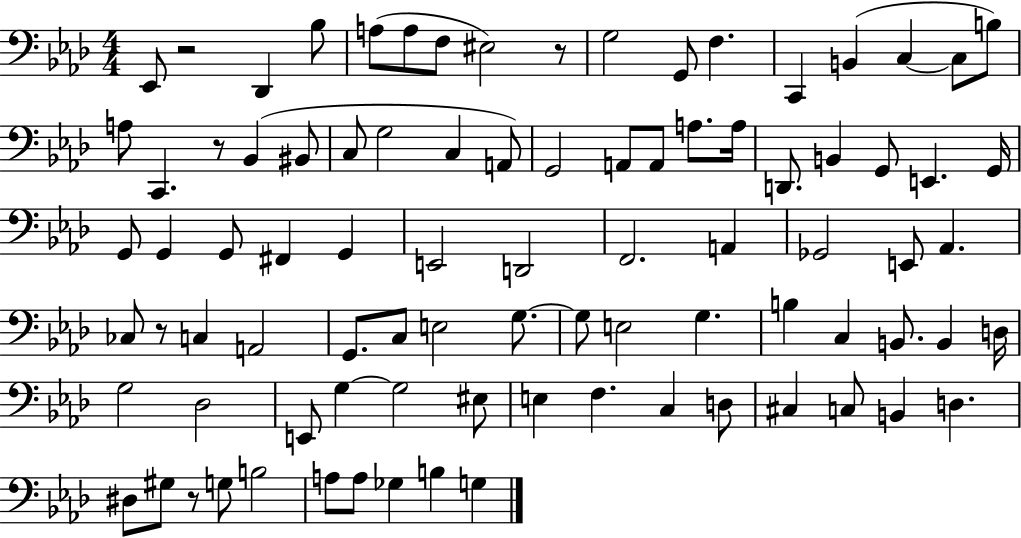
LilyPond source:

{
  \clef bass
  \numericTimeSignature
  \time 4/4
  \key aes \major
  ees,8 r2 des,4 bes8 | a8( a8 f8 eis2) r8 | g2 g,8 f4. | c,4 b,4( c4~ c8 b8) | \break a8 c,4. r8 bes,4( bis,8 | c8 g2 c4 a,8) | g,2 a,8 a,8 a8. a16 | d,8. b,4 g,8 e,4. g,16 | \break g,8 g,4 g,8 fis,4 g,4 | e,2 d,2 | f,2. a,4 | ges,2 e,8 aes,4. | \break ces8 r8 c4 a,2 | g,8. c8 e2 g8.~ | g8 e2 g4. | b4 c4 b,8. b,4 d16 | \break g2 des2 | e,8 g4~ g2 eis8 | e4 f4. c4 d8 | cis4 c8 b,4 d4. | \break dis8 gis8 r8 g8 b2 | a8 a8 ges4 b4 g4 | \bar "|."
}